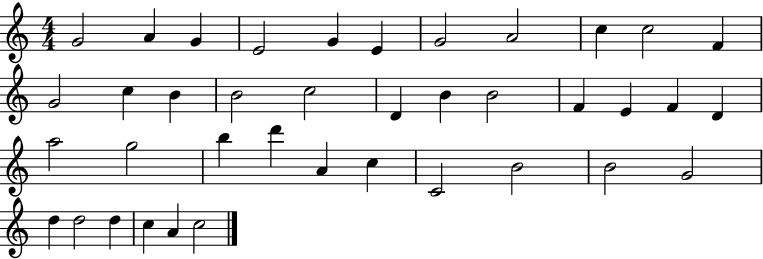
{
  \clef treble
  \numericTimeSignature
  \time 4/4
  \key c \major
  g'2 a'4 g'4 | e'2 g'4 e'4 | g'2 a'2 | c''4 c''2 f'4 | \break g'2 c''4 b'4 | b'2 c''2 | d'4 b'4 b'2 | f'4 e'4 f'4 d'4 | \break a''2 g''2 | b''4 d'''4 a'4 c''4 | c'2 b'2 | b'2 g'2 | \break d''4 d''2 d''4 | c''4 a'4 c''2 | \bar "|."
}